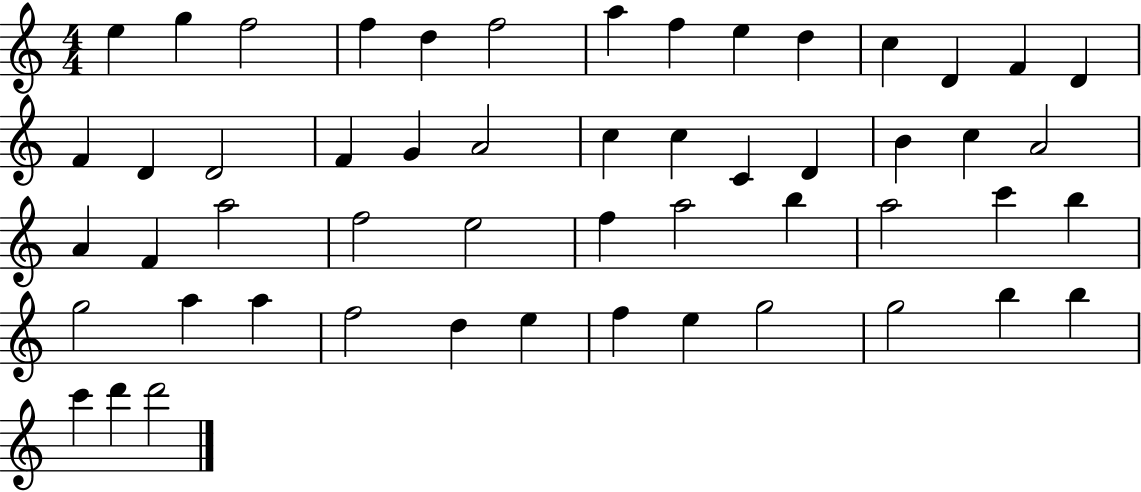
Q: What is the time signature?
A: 4/4